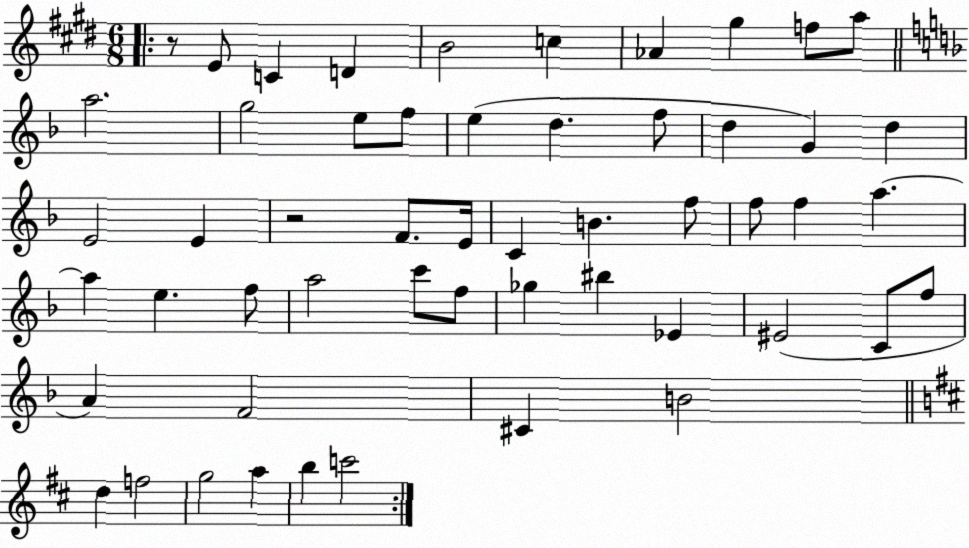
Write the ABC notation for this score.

X:1
T:
M:6/8
L:1/8
K:E
|: z E =C2 =D2 | B4 =c2 | _A2 g2 =f =a ||
K:F
a6 | g4 e f | (e2 d3 f | d2 G2) d2 |
E4 E2 | z4 F3/2 E/2 | C2 =B3 f | f f2 a3- |
a2 e3 f | a4 c' f | _g2 ^b2 _E2 | (^E4 C f |
A2) F4 | ^C2 =B4 ||
K:Bm
d2 =f4 | g4 a2 | b2 =c'4 :|